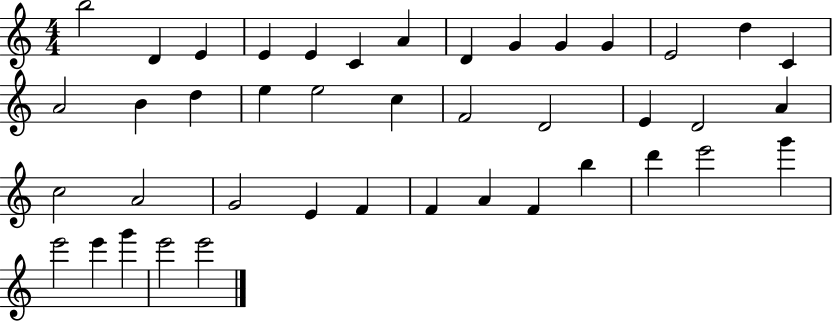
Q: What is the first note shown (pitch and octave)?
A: B5